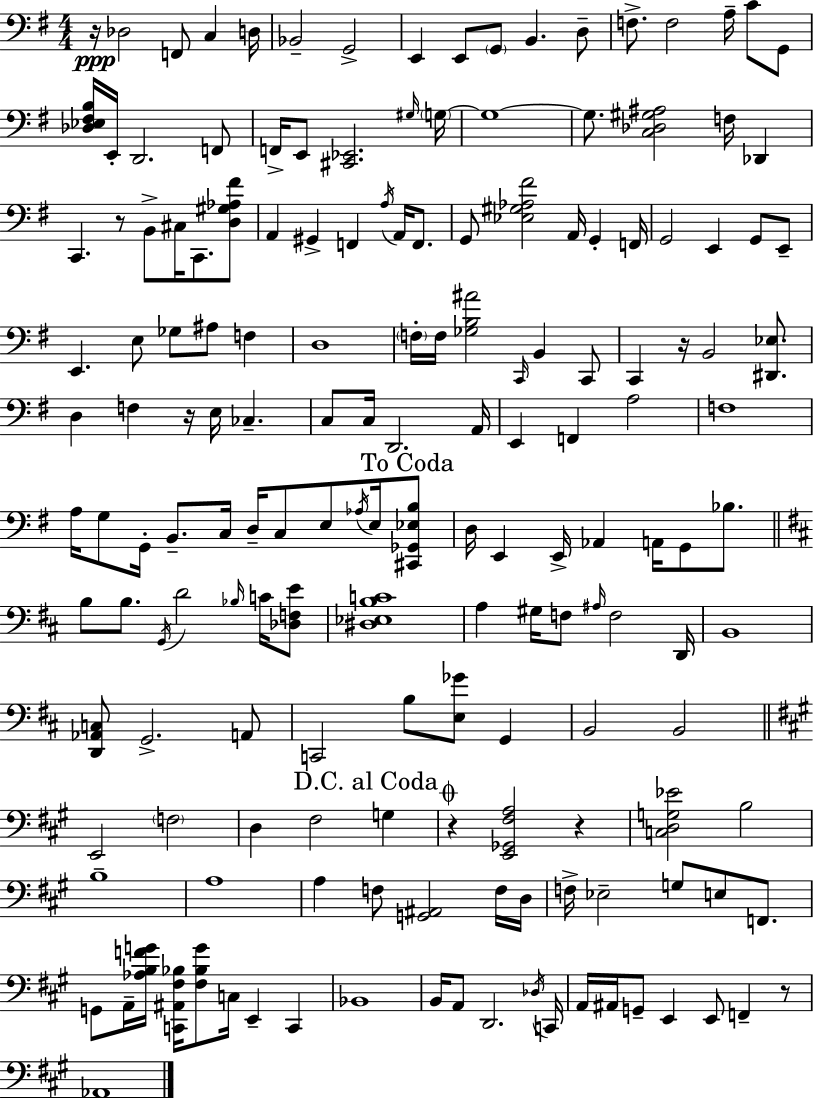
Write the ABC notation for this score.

X:1
T:
M:4/4
L:1/8
K:Em clef=bass
!ppp!z/2 _D,4 =F,, C,2 =D,/2 | !tenuto!_B,,4 !accent!G,,4 | E,,2 E,, G,, B,,3 !tenuto!D, | !accent!=F,3/2 =F,4 !tenuto!A,/2 C G,, |
[_D,_E,F,B,]/2 .=E,,/2 =D,,6 =F,, | !accent!=F,,/2 E,, [^C,,_E,,]6 {^G,/2} =G,/2- | G,8- | G,3/2 [C,_D,^G,^A,]4 =F,/2 _D,,2 |
C,,3 z !accent!B,, ^C,/2 =C,,3/2 [D,^G,_A,F] | A,,2 !accent!^G,,2 =F,,2 {/A,/2} A,,/2 =F,,3/2 | G,, [_E,^G,_A,F]4 =A,,/2 .=G,,2 =F,,/2 | G,,4 E,,2 G,, !tenuto!E,, |
E,,3 E, _G, ^A, =F,2 | D,8 | .=F,/2 =F,/2 [_G,B,^A]4 {C,,/2} B,,2 C,, | C,,2 z/2 B,,4 [^D,,_E,]3/2 |
D,2 =F,2 z/2 E,/2 !tenuto!_C,3 | C, C,/2 D,,6 A,,/2 | E,,2 =F,,2 A,4 | =F,8 |
A,/2 G, .G,,/2 !tenuto!B,,3/2 C,/2 !tenuto!D,/2 C, E, {/_A,/2} E,/2 [^C,,_G,,_E,B,] "^To Coda"| D,/2 E,,2 !accent!E,,/2 _A,,2 =A,,/2 G,, _B,3/2 ||
K:D clef=bass
B, B,3/2 {/G,,/2} D4 {_B,/2} =C/2 [_D,=F,E] | [^D,_E,B,=C]8 | A,2 ^G,/2 =F, {^A,/2} =F,4 D,,/2 | B,,8 |
[D,,_A,,=C,] !accent!G,,6 =A,, | =C,,4 B, [E,_G] =G,,2 | B,,4 B,,4 ||
K:A clef=bass
E,,4 =F,4 | D,2 F,4 =G,2 "^D.C. al Coda"| !coda!z2 [E,,_G,,F,A,]4 z2 | [=C,D,=G,_E]4 B,4 |
!tenuto!B,8 | A,8 | A,2 =F, [=G,,^A,,]4 =F,/2 D,/2 | !accent!=F,/2 !tenuto!_E,4 =G, =E, =F,,3/2 |
=G,, !tenuto!A,,/2 [_A,B,=F=G]/2 [=C,,^A,,^F,_B,]/2 [^F,_B,=G] =C,/2 !tenuto!E,,2 =C,,2 | _B,,8 | B,,/2 A,, D,,6 {/_D,/2} =C,,/2 | A,,/2 ^A,,/2 !tenuto!=G,, E,,2 E,, !tenuto!=F,,2 z |
_A,,8 |]